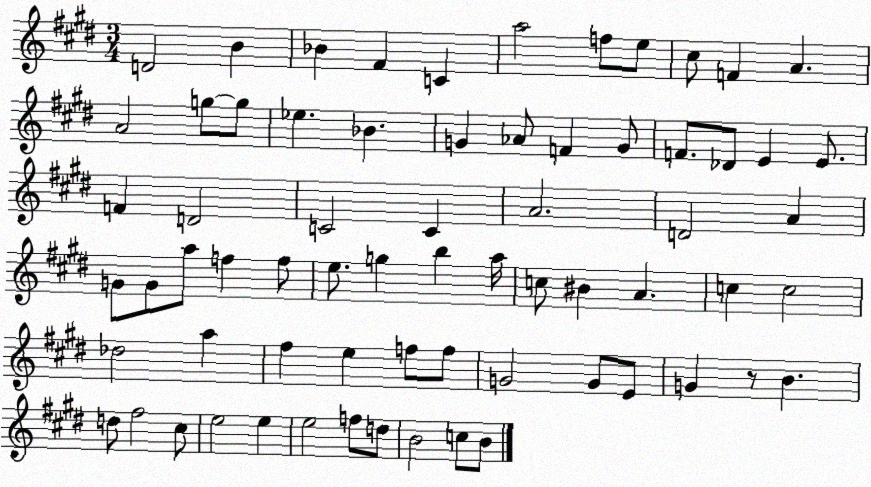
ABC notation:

X:1
T:
M:3/4
L:1/8
K:E
=D4 B2 | _B2 F2 =C2 | a4 =f e | c =F2 A3 |
A4 =g- =g | _e3 _B3 | =G2 _A =F2 =G | =F3/2 _D E2 E3/2 |
=F2 =D4 | =C4 =C2 | A6 | =D4 A2 |
=G =G a =f2 =f | e3/2 =g2 b2 a/2 | =c ^B2 A3 | =c2 =c4 |
_d4 a2 | f2 e2 =f =f | =G4 =G E | =G2 z B3 |
=d f4 c | e4 e2 | e4 =f =d | B4 =c B |]